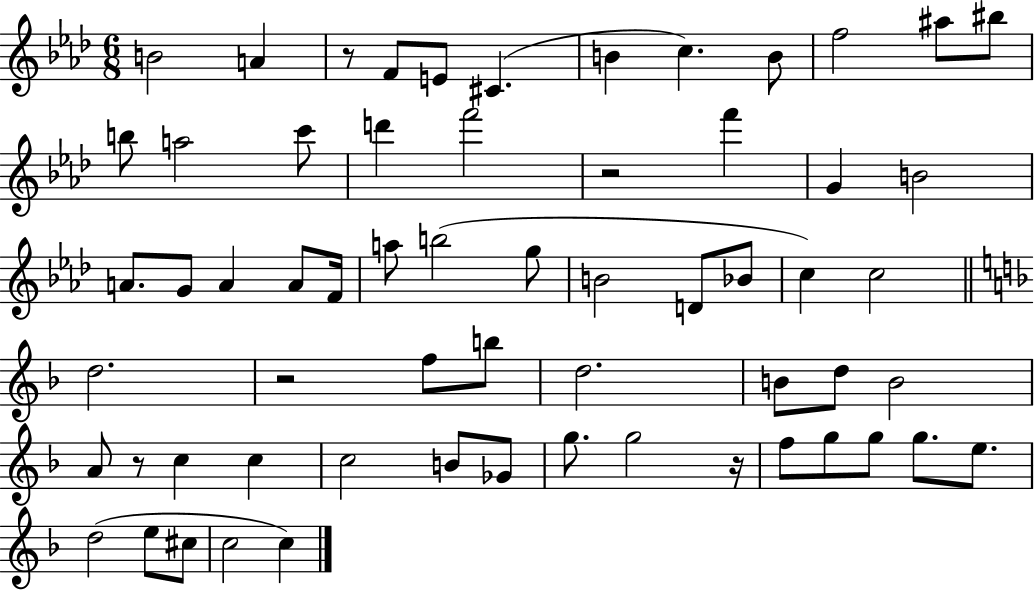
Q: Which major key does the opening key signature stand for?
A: Ab major